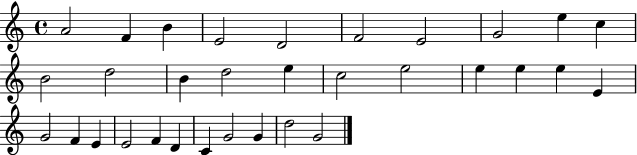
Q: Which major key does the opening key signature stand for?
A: C major